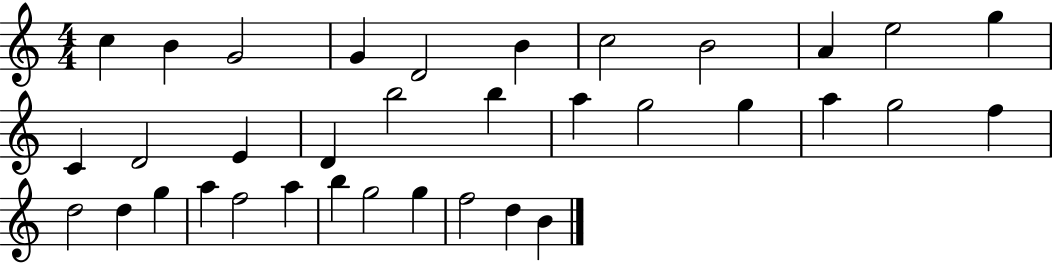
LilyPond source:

{
  \clef treble
  \numericTimeSignature
  \time 4/4
  \key c \major
  c''4 b'4 g'2 | g'4 d'2 b'4 | c''2 b'2 | a'4 e''2 g''4 | \break c'4 d'2 e'4 | d'4 b''2 b''4 | a''4 g''2 g''4 | a''4 g''2 f''4 | \break d''2 d''4 g''4 | a''4 f''2 a''4 | b''4 g''2 g''4 | f''2 d''4 b'4 | \break \bar "|."
}